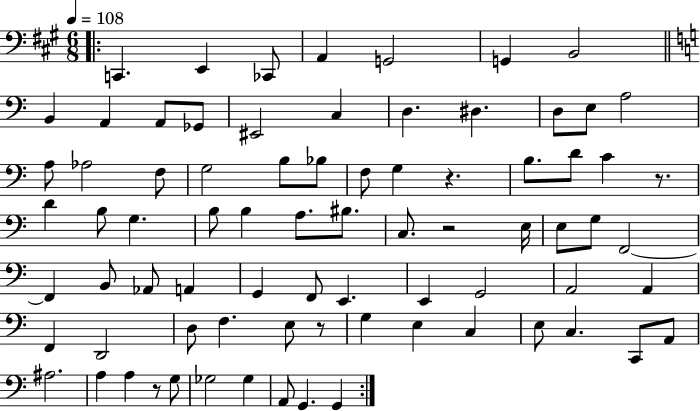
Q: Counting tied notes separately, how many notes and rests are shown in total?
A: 78